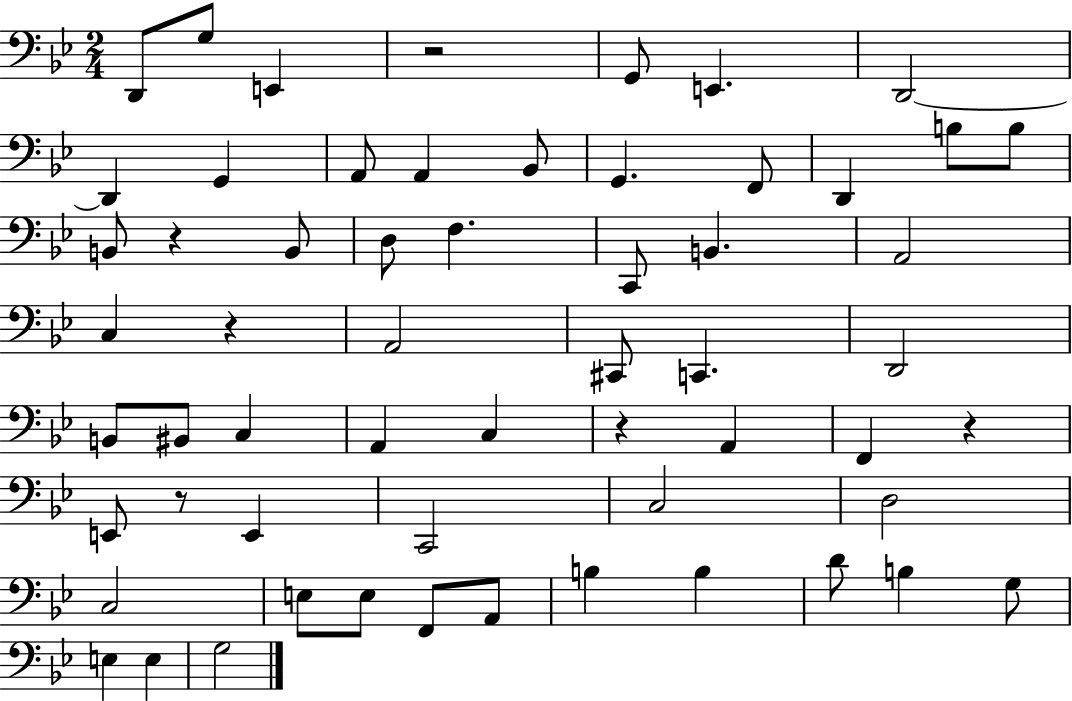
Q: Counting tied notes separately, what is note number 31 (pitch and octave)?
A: C3